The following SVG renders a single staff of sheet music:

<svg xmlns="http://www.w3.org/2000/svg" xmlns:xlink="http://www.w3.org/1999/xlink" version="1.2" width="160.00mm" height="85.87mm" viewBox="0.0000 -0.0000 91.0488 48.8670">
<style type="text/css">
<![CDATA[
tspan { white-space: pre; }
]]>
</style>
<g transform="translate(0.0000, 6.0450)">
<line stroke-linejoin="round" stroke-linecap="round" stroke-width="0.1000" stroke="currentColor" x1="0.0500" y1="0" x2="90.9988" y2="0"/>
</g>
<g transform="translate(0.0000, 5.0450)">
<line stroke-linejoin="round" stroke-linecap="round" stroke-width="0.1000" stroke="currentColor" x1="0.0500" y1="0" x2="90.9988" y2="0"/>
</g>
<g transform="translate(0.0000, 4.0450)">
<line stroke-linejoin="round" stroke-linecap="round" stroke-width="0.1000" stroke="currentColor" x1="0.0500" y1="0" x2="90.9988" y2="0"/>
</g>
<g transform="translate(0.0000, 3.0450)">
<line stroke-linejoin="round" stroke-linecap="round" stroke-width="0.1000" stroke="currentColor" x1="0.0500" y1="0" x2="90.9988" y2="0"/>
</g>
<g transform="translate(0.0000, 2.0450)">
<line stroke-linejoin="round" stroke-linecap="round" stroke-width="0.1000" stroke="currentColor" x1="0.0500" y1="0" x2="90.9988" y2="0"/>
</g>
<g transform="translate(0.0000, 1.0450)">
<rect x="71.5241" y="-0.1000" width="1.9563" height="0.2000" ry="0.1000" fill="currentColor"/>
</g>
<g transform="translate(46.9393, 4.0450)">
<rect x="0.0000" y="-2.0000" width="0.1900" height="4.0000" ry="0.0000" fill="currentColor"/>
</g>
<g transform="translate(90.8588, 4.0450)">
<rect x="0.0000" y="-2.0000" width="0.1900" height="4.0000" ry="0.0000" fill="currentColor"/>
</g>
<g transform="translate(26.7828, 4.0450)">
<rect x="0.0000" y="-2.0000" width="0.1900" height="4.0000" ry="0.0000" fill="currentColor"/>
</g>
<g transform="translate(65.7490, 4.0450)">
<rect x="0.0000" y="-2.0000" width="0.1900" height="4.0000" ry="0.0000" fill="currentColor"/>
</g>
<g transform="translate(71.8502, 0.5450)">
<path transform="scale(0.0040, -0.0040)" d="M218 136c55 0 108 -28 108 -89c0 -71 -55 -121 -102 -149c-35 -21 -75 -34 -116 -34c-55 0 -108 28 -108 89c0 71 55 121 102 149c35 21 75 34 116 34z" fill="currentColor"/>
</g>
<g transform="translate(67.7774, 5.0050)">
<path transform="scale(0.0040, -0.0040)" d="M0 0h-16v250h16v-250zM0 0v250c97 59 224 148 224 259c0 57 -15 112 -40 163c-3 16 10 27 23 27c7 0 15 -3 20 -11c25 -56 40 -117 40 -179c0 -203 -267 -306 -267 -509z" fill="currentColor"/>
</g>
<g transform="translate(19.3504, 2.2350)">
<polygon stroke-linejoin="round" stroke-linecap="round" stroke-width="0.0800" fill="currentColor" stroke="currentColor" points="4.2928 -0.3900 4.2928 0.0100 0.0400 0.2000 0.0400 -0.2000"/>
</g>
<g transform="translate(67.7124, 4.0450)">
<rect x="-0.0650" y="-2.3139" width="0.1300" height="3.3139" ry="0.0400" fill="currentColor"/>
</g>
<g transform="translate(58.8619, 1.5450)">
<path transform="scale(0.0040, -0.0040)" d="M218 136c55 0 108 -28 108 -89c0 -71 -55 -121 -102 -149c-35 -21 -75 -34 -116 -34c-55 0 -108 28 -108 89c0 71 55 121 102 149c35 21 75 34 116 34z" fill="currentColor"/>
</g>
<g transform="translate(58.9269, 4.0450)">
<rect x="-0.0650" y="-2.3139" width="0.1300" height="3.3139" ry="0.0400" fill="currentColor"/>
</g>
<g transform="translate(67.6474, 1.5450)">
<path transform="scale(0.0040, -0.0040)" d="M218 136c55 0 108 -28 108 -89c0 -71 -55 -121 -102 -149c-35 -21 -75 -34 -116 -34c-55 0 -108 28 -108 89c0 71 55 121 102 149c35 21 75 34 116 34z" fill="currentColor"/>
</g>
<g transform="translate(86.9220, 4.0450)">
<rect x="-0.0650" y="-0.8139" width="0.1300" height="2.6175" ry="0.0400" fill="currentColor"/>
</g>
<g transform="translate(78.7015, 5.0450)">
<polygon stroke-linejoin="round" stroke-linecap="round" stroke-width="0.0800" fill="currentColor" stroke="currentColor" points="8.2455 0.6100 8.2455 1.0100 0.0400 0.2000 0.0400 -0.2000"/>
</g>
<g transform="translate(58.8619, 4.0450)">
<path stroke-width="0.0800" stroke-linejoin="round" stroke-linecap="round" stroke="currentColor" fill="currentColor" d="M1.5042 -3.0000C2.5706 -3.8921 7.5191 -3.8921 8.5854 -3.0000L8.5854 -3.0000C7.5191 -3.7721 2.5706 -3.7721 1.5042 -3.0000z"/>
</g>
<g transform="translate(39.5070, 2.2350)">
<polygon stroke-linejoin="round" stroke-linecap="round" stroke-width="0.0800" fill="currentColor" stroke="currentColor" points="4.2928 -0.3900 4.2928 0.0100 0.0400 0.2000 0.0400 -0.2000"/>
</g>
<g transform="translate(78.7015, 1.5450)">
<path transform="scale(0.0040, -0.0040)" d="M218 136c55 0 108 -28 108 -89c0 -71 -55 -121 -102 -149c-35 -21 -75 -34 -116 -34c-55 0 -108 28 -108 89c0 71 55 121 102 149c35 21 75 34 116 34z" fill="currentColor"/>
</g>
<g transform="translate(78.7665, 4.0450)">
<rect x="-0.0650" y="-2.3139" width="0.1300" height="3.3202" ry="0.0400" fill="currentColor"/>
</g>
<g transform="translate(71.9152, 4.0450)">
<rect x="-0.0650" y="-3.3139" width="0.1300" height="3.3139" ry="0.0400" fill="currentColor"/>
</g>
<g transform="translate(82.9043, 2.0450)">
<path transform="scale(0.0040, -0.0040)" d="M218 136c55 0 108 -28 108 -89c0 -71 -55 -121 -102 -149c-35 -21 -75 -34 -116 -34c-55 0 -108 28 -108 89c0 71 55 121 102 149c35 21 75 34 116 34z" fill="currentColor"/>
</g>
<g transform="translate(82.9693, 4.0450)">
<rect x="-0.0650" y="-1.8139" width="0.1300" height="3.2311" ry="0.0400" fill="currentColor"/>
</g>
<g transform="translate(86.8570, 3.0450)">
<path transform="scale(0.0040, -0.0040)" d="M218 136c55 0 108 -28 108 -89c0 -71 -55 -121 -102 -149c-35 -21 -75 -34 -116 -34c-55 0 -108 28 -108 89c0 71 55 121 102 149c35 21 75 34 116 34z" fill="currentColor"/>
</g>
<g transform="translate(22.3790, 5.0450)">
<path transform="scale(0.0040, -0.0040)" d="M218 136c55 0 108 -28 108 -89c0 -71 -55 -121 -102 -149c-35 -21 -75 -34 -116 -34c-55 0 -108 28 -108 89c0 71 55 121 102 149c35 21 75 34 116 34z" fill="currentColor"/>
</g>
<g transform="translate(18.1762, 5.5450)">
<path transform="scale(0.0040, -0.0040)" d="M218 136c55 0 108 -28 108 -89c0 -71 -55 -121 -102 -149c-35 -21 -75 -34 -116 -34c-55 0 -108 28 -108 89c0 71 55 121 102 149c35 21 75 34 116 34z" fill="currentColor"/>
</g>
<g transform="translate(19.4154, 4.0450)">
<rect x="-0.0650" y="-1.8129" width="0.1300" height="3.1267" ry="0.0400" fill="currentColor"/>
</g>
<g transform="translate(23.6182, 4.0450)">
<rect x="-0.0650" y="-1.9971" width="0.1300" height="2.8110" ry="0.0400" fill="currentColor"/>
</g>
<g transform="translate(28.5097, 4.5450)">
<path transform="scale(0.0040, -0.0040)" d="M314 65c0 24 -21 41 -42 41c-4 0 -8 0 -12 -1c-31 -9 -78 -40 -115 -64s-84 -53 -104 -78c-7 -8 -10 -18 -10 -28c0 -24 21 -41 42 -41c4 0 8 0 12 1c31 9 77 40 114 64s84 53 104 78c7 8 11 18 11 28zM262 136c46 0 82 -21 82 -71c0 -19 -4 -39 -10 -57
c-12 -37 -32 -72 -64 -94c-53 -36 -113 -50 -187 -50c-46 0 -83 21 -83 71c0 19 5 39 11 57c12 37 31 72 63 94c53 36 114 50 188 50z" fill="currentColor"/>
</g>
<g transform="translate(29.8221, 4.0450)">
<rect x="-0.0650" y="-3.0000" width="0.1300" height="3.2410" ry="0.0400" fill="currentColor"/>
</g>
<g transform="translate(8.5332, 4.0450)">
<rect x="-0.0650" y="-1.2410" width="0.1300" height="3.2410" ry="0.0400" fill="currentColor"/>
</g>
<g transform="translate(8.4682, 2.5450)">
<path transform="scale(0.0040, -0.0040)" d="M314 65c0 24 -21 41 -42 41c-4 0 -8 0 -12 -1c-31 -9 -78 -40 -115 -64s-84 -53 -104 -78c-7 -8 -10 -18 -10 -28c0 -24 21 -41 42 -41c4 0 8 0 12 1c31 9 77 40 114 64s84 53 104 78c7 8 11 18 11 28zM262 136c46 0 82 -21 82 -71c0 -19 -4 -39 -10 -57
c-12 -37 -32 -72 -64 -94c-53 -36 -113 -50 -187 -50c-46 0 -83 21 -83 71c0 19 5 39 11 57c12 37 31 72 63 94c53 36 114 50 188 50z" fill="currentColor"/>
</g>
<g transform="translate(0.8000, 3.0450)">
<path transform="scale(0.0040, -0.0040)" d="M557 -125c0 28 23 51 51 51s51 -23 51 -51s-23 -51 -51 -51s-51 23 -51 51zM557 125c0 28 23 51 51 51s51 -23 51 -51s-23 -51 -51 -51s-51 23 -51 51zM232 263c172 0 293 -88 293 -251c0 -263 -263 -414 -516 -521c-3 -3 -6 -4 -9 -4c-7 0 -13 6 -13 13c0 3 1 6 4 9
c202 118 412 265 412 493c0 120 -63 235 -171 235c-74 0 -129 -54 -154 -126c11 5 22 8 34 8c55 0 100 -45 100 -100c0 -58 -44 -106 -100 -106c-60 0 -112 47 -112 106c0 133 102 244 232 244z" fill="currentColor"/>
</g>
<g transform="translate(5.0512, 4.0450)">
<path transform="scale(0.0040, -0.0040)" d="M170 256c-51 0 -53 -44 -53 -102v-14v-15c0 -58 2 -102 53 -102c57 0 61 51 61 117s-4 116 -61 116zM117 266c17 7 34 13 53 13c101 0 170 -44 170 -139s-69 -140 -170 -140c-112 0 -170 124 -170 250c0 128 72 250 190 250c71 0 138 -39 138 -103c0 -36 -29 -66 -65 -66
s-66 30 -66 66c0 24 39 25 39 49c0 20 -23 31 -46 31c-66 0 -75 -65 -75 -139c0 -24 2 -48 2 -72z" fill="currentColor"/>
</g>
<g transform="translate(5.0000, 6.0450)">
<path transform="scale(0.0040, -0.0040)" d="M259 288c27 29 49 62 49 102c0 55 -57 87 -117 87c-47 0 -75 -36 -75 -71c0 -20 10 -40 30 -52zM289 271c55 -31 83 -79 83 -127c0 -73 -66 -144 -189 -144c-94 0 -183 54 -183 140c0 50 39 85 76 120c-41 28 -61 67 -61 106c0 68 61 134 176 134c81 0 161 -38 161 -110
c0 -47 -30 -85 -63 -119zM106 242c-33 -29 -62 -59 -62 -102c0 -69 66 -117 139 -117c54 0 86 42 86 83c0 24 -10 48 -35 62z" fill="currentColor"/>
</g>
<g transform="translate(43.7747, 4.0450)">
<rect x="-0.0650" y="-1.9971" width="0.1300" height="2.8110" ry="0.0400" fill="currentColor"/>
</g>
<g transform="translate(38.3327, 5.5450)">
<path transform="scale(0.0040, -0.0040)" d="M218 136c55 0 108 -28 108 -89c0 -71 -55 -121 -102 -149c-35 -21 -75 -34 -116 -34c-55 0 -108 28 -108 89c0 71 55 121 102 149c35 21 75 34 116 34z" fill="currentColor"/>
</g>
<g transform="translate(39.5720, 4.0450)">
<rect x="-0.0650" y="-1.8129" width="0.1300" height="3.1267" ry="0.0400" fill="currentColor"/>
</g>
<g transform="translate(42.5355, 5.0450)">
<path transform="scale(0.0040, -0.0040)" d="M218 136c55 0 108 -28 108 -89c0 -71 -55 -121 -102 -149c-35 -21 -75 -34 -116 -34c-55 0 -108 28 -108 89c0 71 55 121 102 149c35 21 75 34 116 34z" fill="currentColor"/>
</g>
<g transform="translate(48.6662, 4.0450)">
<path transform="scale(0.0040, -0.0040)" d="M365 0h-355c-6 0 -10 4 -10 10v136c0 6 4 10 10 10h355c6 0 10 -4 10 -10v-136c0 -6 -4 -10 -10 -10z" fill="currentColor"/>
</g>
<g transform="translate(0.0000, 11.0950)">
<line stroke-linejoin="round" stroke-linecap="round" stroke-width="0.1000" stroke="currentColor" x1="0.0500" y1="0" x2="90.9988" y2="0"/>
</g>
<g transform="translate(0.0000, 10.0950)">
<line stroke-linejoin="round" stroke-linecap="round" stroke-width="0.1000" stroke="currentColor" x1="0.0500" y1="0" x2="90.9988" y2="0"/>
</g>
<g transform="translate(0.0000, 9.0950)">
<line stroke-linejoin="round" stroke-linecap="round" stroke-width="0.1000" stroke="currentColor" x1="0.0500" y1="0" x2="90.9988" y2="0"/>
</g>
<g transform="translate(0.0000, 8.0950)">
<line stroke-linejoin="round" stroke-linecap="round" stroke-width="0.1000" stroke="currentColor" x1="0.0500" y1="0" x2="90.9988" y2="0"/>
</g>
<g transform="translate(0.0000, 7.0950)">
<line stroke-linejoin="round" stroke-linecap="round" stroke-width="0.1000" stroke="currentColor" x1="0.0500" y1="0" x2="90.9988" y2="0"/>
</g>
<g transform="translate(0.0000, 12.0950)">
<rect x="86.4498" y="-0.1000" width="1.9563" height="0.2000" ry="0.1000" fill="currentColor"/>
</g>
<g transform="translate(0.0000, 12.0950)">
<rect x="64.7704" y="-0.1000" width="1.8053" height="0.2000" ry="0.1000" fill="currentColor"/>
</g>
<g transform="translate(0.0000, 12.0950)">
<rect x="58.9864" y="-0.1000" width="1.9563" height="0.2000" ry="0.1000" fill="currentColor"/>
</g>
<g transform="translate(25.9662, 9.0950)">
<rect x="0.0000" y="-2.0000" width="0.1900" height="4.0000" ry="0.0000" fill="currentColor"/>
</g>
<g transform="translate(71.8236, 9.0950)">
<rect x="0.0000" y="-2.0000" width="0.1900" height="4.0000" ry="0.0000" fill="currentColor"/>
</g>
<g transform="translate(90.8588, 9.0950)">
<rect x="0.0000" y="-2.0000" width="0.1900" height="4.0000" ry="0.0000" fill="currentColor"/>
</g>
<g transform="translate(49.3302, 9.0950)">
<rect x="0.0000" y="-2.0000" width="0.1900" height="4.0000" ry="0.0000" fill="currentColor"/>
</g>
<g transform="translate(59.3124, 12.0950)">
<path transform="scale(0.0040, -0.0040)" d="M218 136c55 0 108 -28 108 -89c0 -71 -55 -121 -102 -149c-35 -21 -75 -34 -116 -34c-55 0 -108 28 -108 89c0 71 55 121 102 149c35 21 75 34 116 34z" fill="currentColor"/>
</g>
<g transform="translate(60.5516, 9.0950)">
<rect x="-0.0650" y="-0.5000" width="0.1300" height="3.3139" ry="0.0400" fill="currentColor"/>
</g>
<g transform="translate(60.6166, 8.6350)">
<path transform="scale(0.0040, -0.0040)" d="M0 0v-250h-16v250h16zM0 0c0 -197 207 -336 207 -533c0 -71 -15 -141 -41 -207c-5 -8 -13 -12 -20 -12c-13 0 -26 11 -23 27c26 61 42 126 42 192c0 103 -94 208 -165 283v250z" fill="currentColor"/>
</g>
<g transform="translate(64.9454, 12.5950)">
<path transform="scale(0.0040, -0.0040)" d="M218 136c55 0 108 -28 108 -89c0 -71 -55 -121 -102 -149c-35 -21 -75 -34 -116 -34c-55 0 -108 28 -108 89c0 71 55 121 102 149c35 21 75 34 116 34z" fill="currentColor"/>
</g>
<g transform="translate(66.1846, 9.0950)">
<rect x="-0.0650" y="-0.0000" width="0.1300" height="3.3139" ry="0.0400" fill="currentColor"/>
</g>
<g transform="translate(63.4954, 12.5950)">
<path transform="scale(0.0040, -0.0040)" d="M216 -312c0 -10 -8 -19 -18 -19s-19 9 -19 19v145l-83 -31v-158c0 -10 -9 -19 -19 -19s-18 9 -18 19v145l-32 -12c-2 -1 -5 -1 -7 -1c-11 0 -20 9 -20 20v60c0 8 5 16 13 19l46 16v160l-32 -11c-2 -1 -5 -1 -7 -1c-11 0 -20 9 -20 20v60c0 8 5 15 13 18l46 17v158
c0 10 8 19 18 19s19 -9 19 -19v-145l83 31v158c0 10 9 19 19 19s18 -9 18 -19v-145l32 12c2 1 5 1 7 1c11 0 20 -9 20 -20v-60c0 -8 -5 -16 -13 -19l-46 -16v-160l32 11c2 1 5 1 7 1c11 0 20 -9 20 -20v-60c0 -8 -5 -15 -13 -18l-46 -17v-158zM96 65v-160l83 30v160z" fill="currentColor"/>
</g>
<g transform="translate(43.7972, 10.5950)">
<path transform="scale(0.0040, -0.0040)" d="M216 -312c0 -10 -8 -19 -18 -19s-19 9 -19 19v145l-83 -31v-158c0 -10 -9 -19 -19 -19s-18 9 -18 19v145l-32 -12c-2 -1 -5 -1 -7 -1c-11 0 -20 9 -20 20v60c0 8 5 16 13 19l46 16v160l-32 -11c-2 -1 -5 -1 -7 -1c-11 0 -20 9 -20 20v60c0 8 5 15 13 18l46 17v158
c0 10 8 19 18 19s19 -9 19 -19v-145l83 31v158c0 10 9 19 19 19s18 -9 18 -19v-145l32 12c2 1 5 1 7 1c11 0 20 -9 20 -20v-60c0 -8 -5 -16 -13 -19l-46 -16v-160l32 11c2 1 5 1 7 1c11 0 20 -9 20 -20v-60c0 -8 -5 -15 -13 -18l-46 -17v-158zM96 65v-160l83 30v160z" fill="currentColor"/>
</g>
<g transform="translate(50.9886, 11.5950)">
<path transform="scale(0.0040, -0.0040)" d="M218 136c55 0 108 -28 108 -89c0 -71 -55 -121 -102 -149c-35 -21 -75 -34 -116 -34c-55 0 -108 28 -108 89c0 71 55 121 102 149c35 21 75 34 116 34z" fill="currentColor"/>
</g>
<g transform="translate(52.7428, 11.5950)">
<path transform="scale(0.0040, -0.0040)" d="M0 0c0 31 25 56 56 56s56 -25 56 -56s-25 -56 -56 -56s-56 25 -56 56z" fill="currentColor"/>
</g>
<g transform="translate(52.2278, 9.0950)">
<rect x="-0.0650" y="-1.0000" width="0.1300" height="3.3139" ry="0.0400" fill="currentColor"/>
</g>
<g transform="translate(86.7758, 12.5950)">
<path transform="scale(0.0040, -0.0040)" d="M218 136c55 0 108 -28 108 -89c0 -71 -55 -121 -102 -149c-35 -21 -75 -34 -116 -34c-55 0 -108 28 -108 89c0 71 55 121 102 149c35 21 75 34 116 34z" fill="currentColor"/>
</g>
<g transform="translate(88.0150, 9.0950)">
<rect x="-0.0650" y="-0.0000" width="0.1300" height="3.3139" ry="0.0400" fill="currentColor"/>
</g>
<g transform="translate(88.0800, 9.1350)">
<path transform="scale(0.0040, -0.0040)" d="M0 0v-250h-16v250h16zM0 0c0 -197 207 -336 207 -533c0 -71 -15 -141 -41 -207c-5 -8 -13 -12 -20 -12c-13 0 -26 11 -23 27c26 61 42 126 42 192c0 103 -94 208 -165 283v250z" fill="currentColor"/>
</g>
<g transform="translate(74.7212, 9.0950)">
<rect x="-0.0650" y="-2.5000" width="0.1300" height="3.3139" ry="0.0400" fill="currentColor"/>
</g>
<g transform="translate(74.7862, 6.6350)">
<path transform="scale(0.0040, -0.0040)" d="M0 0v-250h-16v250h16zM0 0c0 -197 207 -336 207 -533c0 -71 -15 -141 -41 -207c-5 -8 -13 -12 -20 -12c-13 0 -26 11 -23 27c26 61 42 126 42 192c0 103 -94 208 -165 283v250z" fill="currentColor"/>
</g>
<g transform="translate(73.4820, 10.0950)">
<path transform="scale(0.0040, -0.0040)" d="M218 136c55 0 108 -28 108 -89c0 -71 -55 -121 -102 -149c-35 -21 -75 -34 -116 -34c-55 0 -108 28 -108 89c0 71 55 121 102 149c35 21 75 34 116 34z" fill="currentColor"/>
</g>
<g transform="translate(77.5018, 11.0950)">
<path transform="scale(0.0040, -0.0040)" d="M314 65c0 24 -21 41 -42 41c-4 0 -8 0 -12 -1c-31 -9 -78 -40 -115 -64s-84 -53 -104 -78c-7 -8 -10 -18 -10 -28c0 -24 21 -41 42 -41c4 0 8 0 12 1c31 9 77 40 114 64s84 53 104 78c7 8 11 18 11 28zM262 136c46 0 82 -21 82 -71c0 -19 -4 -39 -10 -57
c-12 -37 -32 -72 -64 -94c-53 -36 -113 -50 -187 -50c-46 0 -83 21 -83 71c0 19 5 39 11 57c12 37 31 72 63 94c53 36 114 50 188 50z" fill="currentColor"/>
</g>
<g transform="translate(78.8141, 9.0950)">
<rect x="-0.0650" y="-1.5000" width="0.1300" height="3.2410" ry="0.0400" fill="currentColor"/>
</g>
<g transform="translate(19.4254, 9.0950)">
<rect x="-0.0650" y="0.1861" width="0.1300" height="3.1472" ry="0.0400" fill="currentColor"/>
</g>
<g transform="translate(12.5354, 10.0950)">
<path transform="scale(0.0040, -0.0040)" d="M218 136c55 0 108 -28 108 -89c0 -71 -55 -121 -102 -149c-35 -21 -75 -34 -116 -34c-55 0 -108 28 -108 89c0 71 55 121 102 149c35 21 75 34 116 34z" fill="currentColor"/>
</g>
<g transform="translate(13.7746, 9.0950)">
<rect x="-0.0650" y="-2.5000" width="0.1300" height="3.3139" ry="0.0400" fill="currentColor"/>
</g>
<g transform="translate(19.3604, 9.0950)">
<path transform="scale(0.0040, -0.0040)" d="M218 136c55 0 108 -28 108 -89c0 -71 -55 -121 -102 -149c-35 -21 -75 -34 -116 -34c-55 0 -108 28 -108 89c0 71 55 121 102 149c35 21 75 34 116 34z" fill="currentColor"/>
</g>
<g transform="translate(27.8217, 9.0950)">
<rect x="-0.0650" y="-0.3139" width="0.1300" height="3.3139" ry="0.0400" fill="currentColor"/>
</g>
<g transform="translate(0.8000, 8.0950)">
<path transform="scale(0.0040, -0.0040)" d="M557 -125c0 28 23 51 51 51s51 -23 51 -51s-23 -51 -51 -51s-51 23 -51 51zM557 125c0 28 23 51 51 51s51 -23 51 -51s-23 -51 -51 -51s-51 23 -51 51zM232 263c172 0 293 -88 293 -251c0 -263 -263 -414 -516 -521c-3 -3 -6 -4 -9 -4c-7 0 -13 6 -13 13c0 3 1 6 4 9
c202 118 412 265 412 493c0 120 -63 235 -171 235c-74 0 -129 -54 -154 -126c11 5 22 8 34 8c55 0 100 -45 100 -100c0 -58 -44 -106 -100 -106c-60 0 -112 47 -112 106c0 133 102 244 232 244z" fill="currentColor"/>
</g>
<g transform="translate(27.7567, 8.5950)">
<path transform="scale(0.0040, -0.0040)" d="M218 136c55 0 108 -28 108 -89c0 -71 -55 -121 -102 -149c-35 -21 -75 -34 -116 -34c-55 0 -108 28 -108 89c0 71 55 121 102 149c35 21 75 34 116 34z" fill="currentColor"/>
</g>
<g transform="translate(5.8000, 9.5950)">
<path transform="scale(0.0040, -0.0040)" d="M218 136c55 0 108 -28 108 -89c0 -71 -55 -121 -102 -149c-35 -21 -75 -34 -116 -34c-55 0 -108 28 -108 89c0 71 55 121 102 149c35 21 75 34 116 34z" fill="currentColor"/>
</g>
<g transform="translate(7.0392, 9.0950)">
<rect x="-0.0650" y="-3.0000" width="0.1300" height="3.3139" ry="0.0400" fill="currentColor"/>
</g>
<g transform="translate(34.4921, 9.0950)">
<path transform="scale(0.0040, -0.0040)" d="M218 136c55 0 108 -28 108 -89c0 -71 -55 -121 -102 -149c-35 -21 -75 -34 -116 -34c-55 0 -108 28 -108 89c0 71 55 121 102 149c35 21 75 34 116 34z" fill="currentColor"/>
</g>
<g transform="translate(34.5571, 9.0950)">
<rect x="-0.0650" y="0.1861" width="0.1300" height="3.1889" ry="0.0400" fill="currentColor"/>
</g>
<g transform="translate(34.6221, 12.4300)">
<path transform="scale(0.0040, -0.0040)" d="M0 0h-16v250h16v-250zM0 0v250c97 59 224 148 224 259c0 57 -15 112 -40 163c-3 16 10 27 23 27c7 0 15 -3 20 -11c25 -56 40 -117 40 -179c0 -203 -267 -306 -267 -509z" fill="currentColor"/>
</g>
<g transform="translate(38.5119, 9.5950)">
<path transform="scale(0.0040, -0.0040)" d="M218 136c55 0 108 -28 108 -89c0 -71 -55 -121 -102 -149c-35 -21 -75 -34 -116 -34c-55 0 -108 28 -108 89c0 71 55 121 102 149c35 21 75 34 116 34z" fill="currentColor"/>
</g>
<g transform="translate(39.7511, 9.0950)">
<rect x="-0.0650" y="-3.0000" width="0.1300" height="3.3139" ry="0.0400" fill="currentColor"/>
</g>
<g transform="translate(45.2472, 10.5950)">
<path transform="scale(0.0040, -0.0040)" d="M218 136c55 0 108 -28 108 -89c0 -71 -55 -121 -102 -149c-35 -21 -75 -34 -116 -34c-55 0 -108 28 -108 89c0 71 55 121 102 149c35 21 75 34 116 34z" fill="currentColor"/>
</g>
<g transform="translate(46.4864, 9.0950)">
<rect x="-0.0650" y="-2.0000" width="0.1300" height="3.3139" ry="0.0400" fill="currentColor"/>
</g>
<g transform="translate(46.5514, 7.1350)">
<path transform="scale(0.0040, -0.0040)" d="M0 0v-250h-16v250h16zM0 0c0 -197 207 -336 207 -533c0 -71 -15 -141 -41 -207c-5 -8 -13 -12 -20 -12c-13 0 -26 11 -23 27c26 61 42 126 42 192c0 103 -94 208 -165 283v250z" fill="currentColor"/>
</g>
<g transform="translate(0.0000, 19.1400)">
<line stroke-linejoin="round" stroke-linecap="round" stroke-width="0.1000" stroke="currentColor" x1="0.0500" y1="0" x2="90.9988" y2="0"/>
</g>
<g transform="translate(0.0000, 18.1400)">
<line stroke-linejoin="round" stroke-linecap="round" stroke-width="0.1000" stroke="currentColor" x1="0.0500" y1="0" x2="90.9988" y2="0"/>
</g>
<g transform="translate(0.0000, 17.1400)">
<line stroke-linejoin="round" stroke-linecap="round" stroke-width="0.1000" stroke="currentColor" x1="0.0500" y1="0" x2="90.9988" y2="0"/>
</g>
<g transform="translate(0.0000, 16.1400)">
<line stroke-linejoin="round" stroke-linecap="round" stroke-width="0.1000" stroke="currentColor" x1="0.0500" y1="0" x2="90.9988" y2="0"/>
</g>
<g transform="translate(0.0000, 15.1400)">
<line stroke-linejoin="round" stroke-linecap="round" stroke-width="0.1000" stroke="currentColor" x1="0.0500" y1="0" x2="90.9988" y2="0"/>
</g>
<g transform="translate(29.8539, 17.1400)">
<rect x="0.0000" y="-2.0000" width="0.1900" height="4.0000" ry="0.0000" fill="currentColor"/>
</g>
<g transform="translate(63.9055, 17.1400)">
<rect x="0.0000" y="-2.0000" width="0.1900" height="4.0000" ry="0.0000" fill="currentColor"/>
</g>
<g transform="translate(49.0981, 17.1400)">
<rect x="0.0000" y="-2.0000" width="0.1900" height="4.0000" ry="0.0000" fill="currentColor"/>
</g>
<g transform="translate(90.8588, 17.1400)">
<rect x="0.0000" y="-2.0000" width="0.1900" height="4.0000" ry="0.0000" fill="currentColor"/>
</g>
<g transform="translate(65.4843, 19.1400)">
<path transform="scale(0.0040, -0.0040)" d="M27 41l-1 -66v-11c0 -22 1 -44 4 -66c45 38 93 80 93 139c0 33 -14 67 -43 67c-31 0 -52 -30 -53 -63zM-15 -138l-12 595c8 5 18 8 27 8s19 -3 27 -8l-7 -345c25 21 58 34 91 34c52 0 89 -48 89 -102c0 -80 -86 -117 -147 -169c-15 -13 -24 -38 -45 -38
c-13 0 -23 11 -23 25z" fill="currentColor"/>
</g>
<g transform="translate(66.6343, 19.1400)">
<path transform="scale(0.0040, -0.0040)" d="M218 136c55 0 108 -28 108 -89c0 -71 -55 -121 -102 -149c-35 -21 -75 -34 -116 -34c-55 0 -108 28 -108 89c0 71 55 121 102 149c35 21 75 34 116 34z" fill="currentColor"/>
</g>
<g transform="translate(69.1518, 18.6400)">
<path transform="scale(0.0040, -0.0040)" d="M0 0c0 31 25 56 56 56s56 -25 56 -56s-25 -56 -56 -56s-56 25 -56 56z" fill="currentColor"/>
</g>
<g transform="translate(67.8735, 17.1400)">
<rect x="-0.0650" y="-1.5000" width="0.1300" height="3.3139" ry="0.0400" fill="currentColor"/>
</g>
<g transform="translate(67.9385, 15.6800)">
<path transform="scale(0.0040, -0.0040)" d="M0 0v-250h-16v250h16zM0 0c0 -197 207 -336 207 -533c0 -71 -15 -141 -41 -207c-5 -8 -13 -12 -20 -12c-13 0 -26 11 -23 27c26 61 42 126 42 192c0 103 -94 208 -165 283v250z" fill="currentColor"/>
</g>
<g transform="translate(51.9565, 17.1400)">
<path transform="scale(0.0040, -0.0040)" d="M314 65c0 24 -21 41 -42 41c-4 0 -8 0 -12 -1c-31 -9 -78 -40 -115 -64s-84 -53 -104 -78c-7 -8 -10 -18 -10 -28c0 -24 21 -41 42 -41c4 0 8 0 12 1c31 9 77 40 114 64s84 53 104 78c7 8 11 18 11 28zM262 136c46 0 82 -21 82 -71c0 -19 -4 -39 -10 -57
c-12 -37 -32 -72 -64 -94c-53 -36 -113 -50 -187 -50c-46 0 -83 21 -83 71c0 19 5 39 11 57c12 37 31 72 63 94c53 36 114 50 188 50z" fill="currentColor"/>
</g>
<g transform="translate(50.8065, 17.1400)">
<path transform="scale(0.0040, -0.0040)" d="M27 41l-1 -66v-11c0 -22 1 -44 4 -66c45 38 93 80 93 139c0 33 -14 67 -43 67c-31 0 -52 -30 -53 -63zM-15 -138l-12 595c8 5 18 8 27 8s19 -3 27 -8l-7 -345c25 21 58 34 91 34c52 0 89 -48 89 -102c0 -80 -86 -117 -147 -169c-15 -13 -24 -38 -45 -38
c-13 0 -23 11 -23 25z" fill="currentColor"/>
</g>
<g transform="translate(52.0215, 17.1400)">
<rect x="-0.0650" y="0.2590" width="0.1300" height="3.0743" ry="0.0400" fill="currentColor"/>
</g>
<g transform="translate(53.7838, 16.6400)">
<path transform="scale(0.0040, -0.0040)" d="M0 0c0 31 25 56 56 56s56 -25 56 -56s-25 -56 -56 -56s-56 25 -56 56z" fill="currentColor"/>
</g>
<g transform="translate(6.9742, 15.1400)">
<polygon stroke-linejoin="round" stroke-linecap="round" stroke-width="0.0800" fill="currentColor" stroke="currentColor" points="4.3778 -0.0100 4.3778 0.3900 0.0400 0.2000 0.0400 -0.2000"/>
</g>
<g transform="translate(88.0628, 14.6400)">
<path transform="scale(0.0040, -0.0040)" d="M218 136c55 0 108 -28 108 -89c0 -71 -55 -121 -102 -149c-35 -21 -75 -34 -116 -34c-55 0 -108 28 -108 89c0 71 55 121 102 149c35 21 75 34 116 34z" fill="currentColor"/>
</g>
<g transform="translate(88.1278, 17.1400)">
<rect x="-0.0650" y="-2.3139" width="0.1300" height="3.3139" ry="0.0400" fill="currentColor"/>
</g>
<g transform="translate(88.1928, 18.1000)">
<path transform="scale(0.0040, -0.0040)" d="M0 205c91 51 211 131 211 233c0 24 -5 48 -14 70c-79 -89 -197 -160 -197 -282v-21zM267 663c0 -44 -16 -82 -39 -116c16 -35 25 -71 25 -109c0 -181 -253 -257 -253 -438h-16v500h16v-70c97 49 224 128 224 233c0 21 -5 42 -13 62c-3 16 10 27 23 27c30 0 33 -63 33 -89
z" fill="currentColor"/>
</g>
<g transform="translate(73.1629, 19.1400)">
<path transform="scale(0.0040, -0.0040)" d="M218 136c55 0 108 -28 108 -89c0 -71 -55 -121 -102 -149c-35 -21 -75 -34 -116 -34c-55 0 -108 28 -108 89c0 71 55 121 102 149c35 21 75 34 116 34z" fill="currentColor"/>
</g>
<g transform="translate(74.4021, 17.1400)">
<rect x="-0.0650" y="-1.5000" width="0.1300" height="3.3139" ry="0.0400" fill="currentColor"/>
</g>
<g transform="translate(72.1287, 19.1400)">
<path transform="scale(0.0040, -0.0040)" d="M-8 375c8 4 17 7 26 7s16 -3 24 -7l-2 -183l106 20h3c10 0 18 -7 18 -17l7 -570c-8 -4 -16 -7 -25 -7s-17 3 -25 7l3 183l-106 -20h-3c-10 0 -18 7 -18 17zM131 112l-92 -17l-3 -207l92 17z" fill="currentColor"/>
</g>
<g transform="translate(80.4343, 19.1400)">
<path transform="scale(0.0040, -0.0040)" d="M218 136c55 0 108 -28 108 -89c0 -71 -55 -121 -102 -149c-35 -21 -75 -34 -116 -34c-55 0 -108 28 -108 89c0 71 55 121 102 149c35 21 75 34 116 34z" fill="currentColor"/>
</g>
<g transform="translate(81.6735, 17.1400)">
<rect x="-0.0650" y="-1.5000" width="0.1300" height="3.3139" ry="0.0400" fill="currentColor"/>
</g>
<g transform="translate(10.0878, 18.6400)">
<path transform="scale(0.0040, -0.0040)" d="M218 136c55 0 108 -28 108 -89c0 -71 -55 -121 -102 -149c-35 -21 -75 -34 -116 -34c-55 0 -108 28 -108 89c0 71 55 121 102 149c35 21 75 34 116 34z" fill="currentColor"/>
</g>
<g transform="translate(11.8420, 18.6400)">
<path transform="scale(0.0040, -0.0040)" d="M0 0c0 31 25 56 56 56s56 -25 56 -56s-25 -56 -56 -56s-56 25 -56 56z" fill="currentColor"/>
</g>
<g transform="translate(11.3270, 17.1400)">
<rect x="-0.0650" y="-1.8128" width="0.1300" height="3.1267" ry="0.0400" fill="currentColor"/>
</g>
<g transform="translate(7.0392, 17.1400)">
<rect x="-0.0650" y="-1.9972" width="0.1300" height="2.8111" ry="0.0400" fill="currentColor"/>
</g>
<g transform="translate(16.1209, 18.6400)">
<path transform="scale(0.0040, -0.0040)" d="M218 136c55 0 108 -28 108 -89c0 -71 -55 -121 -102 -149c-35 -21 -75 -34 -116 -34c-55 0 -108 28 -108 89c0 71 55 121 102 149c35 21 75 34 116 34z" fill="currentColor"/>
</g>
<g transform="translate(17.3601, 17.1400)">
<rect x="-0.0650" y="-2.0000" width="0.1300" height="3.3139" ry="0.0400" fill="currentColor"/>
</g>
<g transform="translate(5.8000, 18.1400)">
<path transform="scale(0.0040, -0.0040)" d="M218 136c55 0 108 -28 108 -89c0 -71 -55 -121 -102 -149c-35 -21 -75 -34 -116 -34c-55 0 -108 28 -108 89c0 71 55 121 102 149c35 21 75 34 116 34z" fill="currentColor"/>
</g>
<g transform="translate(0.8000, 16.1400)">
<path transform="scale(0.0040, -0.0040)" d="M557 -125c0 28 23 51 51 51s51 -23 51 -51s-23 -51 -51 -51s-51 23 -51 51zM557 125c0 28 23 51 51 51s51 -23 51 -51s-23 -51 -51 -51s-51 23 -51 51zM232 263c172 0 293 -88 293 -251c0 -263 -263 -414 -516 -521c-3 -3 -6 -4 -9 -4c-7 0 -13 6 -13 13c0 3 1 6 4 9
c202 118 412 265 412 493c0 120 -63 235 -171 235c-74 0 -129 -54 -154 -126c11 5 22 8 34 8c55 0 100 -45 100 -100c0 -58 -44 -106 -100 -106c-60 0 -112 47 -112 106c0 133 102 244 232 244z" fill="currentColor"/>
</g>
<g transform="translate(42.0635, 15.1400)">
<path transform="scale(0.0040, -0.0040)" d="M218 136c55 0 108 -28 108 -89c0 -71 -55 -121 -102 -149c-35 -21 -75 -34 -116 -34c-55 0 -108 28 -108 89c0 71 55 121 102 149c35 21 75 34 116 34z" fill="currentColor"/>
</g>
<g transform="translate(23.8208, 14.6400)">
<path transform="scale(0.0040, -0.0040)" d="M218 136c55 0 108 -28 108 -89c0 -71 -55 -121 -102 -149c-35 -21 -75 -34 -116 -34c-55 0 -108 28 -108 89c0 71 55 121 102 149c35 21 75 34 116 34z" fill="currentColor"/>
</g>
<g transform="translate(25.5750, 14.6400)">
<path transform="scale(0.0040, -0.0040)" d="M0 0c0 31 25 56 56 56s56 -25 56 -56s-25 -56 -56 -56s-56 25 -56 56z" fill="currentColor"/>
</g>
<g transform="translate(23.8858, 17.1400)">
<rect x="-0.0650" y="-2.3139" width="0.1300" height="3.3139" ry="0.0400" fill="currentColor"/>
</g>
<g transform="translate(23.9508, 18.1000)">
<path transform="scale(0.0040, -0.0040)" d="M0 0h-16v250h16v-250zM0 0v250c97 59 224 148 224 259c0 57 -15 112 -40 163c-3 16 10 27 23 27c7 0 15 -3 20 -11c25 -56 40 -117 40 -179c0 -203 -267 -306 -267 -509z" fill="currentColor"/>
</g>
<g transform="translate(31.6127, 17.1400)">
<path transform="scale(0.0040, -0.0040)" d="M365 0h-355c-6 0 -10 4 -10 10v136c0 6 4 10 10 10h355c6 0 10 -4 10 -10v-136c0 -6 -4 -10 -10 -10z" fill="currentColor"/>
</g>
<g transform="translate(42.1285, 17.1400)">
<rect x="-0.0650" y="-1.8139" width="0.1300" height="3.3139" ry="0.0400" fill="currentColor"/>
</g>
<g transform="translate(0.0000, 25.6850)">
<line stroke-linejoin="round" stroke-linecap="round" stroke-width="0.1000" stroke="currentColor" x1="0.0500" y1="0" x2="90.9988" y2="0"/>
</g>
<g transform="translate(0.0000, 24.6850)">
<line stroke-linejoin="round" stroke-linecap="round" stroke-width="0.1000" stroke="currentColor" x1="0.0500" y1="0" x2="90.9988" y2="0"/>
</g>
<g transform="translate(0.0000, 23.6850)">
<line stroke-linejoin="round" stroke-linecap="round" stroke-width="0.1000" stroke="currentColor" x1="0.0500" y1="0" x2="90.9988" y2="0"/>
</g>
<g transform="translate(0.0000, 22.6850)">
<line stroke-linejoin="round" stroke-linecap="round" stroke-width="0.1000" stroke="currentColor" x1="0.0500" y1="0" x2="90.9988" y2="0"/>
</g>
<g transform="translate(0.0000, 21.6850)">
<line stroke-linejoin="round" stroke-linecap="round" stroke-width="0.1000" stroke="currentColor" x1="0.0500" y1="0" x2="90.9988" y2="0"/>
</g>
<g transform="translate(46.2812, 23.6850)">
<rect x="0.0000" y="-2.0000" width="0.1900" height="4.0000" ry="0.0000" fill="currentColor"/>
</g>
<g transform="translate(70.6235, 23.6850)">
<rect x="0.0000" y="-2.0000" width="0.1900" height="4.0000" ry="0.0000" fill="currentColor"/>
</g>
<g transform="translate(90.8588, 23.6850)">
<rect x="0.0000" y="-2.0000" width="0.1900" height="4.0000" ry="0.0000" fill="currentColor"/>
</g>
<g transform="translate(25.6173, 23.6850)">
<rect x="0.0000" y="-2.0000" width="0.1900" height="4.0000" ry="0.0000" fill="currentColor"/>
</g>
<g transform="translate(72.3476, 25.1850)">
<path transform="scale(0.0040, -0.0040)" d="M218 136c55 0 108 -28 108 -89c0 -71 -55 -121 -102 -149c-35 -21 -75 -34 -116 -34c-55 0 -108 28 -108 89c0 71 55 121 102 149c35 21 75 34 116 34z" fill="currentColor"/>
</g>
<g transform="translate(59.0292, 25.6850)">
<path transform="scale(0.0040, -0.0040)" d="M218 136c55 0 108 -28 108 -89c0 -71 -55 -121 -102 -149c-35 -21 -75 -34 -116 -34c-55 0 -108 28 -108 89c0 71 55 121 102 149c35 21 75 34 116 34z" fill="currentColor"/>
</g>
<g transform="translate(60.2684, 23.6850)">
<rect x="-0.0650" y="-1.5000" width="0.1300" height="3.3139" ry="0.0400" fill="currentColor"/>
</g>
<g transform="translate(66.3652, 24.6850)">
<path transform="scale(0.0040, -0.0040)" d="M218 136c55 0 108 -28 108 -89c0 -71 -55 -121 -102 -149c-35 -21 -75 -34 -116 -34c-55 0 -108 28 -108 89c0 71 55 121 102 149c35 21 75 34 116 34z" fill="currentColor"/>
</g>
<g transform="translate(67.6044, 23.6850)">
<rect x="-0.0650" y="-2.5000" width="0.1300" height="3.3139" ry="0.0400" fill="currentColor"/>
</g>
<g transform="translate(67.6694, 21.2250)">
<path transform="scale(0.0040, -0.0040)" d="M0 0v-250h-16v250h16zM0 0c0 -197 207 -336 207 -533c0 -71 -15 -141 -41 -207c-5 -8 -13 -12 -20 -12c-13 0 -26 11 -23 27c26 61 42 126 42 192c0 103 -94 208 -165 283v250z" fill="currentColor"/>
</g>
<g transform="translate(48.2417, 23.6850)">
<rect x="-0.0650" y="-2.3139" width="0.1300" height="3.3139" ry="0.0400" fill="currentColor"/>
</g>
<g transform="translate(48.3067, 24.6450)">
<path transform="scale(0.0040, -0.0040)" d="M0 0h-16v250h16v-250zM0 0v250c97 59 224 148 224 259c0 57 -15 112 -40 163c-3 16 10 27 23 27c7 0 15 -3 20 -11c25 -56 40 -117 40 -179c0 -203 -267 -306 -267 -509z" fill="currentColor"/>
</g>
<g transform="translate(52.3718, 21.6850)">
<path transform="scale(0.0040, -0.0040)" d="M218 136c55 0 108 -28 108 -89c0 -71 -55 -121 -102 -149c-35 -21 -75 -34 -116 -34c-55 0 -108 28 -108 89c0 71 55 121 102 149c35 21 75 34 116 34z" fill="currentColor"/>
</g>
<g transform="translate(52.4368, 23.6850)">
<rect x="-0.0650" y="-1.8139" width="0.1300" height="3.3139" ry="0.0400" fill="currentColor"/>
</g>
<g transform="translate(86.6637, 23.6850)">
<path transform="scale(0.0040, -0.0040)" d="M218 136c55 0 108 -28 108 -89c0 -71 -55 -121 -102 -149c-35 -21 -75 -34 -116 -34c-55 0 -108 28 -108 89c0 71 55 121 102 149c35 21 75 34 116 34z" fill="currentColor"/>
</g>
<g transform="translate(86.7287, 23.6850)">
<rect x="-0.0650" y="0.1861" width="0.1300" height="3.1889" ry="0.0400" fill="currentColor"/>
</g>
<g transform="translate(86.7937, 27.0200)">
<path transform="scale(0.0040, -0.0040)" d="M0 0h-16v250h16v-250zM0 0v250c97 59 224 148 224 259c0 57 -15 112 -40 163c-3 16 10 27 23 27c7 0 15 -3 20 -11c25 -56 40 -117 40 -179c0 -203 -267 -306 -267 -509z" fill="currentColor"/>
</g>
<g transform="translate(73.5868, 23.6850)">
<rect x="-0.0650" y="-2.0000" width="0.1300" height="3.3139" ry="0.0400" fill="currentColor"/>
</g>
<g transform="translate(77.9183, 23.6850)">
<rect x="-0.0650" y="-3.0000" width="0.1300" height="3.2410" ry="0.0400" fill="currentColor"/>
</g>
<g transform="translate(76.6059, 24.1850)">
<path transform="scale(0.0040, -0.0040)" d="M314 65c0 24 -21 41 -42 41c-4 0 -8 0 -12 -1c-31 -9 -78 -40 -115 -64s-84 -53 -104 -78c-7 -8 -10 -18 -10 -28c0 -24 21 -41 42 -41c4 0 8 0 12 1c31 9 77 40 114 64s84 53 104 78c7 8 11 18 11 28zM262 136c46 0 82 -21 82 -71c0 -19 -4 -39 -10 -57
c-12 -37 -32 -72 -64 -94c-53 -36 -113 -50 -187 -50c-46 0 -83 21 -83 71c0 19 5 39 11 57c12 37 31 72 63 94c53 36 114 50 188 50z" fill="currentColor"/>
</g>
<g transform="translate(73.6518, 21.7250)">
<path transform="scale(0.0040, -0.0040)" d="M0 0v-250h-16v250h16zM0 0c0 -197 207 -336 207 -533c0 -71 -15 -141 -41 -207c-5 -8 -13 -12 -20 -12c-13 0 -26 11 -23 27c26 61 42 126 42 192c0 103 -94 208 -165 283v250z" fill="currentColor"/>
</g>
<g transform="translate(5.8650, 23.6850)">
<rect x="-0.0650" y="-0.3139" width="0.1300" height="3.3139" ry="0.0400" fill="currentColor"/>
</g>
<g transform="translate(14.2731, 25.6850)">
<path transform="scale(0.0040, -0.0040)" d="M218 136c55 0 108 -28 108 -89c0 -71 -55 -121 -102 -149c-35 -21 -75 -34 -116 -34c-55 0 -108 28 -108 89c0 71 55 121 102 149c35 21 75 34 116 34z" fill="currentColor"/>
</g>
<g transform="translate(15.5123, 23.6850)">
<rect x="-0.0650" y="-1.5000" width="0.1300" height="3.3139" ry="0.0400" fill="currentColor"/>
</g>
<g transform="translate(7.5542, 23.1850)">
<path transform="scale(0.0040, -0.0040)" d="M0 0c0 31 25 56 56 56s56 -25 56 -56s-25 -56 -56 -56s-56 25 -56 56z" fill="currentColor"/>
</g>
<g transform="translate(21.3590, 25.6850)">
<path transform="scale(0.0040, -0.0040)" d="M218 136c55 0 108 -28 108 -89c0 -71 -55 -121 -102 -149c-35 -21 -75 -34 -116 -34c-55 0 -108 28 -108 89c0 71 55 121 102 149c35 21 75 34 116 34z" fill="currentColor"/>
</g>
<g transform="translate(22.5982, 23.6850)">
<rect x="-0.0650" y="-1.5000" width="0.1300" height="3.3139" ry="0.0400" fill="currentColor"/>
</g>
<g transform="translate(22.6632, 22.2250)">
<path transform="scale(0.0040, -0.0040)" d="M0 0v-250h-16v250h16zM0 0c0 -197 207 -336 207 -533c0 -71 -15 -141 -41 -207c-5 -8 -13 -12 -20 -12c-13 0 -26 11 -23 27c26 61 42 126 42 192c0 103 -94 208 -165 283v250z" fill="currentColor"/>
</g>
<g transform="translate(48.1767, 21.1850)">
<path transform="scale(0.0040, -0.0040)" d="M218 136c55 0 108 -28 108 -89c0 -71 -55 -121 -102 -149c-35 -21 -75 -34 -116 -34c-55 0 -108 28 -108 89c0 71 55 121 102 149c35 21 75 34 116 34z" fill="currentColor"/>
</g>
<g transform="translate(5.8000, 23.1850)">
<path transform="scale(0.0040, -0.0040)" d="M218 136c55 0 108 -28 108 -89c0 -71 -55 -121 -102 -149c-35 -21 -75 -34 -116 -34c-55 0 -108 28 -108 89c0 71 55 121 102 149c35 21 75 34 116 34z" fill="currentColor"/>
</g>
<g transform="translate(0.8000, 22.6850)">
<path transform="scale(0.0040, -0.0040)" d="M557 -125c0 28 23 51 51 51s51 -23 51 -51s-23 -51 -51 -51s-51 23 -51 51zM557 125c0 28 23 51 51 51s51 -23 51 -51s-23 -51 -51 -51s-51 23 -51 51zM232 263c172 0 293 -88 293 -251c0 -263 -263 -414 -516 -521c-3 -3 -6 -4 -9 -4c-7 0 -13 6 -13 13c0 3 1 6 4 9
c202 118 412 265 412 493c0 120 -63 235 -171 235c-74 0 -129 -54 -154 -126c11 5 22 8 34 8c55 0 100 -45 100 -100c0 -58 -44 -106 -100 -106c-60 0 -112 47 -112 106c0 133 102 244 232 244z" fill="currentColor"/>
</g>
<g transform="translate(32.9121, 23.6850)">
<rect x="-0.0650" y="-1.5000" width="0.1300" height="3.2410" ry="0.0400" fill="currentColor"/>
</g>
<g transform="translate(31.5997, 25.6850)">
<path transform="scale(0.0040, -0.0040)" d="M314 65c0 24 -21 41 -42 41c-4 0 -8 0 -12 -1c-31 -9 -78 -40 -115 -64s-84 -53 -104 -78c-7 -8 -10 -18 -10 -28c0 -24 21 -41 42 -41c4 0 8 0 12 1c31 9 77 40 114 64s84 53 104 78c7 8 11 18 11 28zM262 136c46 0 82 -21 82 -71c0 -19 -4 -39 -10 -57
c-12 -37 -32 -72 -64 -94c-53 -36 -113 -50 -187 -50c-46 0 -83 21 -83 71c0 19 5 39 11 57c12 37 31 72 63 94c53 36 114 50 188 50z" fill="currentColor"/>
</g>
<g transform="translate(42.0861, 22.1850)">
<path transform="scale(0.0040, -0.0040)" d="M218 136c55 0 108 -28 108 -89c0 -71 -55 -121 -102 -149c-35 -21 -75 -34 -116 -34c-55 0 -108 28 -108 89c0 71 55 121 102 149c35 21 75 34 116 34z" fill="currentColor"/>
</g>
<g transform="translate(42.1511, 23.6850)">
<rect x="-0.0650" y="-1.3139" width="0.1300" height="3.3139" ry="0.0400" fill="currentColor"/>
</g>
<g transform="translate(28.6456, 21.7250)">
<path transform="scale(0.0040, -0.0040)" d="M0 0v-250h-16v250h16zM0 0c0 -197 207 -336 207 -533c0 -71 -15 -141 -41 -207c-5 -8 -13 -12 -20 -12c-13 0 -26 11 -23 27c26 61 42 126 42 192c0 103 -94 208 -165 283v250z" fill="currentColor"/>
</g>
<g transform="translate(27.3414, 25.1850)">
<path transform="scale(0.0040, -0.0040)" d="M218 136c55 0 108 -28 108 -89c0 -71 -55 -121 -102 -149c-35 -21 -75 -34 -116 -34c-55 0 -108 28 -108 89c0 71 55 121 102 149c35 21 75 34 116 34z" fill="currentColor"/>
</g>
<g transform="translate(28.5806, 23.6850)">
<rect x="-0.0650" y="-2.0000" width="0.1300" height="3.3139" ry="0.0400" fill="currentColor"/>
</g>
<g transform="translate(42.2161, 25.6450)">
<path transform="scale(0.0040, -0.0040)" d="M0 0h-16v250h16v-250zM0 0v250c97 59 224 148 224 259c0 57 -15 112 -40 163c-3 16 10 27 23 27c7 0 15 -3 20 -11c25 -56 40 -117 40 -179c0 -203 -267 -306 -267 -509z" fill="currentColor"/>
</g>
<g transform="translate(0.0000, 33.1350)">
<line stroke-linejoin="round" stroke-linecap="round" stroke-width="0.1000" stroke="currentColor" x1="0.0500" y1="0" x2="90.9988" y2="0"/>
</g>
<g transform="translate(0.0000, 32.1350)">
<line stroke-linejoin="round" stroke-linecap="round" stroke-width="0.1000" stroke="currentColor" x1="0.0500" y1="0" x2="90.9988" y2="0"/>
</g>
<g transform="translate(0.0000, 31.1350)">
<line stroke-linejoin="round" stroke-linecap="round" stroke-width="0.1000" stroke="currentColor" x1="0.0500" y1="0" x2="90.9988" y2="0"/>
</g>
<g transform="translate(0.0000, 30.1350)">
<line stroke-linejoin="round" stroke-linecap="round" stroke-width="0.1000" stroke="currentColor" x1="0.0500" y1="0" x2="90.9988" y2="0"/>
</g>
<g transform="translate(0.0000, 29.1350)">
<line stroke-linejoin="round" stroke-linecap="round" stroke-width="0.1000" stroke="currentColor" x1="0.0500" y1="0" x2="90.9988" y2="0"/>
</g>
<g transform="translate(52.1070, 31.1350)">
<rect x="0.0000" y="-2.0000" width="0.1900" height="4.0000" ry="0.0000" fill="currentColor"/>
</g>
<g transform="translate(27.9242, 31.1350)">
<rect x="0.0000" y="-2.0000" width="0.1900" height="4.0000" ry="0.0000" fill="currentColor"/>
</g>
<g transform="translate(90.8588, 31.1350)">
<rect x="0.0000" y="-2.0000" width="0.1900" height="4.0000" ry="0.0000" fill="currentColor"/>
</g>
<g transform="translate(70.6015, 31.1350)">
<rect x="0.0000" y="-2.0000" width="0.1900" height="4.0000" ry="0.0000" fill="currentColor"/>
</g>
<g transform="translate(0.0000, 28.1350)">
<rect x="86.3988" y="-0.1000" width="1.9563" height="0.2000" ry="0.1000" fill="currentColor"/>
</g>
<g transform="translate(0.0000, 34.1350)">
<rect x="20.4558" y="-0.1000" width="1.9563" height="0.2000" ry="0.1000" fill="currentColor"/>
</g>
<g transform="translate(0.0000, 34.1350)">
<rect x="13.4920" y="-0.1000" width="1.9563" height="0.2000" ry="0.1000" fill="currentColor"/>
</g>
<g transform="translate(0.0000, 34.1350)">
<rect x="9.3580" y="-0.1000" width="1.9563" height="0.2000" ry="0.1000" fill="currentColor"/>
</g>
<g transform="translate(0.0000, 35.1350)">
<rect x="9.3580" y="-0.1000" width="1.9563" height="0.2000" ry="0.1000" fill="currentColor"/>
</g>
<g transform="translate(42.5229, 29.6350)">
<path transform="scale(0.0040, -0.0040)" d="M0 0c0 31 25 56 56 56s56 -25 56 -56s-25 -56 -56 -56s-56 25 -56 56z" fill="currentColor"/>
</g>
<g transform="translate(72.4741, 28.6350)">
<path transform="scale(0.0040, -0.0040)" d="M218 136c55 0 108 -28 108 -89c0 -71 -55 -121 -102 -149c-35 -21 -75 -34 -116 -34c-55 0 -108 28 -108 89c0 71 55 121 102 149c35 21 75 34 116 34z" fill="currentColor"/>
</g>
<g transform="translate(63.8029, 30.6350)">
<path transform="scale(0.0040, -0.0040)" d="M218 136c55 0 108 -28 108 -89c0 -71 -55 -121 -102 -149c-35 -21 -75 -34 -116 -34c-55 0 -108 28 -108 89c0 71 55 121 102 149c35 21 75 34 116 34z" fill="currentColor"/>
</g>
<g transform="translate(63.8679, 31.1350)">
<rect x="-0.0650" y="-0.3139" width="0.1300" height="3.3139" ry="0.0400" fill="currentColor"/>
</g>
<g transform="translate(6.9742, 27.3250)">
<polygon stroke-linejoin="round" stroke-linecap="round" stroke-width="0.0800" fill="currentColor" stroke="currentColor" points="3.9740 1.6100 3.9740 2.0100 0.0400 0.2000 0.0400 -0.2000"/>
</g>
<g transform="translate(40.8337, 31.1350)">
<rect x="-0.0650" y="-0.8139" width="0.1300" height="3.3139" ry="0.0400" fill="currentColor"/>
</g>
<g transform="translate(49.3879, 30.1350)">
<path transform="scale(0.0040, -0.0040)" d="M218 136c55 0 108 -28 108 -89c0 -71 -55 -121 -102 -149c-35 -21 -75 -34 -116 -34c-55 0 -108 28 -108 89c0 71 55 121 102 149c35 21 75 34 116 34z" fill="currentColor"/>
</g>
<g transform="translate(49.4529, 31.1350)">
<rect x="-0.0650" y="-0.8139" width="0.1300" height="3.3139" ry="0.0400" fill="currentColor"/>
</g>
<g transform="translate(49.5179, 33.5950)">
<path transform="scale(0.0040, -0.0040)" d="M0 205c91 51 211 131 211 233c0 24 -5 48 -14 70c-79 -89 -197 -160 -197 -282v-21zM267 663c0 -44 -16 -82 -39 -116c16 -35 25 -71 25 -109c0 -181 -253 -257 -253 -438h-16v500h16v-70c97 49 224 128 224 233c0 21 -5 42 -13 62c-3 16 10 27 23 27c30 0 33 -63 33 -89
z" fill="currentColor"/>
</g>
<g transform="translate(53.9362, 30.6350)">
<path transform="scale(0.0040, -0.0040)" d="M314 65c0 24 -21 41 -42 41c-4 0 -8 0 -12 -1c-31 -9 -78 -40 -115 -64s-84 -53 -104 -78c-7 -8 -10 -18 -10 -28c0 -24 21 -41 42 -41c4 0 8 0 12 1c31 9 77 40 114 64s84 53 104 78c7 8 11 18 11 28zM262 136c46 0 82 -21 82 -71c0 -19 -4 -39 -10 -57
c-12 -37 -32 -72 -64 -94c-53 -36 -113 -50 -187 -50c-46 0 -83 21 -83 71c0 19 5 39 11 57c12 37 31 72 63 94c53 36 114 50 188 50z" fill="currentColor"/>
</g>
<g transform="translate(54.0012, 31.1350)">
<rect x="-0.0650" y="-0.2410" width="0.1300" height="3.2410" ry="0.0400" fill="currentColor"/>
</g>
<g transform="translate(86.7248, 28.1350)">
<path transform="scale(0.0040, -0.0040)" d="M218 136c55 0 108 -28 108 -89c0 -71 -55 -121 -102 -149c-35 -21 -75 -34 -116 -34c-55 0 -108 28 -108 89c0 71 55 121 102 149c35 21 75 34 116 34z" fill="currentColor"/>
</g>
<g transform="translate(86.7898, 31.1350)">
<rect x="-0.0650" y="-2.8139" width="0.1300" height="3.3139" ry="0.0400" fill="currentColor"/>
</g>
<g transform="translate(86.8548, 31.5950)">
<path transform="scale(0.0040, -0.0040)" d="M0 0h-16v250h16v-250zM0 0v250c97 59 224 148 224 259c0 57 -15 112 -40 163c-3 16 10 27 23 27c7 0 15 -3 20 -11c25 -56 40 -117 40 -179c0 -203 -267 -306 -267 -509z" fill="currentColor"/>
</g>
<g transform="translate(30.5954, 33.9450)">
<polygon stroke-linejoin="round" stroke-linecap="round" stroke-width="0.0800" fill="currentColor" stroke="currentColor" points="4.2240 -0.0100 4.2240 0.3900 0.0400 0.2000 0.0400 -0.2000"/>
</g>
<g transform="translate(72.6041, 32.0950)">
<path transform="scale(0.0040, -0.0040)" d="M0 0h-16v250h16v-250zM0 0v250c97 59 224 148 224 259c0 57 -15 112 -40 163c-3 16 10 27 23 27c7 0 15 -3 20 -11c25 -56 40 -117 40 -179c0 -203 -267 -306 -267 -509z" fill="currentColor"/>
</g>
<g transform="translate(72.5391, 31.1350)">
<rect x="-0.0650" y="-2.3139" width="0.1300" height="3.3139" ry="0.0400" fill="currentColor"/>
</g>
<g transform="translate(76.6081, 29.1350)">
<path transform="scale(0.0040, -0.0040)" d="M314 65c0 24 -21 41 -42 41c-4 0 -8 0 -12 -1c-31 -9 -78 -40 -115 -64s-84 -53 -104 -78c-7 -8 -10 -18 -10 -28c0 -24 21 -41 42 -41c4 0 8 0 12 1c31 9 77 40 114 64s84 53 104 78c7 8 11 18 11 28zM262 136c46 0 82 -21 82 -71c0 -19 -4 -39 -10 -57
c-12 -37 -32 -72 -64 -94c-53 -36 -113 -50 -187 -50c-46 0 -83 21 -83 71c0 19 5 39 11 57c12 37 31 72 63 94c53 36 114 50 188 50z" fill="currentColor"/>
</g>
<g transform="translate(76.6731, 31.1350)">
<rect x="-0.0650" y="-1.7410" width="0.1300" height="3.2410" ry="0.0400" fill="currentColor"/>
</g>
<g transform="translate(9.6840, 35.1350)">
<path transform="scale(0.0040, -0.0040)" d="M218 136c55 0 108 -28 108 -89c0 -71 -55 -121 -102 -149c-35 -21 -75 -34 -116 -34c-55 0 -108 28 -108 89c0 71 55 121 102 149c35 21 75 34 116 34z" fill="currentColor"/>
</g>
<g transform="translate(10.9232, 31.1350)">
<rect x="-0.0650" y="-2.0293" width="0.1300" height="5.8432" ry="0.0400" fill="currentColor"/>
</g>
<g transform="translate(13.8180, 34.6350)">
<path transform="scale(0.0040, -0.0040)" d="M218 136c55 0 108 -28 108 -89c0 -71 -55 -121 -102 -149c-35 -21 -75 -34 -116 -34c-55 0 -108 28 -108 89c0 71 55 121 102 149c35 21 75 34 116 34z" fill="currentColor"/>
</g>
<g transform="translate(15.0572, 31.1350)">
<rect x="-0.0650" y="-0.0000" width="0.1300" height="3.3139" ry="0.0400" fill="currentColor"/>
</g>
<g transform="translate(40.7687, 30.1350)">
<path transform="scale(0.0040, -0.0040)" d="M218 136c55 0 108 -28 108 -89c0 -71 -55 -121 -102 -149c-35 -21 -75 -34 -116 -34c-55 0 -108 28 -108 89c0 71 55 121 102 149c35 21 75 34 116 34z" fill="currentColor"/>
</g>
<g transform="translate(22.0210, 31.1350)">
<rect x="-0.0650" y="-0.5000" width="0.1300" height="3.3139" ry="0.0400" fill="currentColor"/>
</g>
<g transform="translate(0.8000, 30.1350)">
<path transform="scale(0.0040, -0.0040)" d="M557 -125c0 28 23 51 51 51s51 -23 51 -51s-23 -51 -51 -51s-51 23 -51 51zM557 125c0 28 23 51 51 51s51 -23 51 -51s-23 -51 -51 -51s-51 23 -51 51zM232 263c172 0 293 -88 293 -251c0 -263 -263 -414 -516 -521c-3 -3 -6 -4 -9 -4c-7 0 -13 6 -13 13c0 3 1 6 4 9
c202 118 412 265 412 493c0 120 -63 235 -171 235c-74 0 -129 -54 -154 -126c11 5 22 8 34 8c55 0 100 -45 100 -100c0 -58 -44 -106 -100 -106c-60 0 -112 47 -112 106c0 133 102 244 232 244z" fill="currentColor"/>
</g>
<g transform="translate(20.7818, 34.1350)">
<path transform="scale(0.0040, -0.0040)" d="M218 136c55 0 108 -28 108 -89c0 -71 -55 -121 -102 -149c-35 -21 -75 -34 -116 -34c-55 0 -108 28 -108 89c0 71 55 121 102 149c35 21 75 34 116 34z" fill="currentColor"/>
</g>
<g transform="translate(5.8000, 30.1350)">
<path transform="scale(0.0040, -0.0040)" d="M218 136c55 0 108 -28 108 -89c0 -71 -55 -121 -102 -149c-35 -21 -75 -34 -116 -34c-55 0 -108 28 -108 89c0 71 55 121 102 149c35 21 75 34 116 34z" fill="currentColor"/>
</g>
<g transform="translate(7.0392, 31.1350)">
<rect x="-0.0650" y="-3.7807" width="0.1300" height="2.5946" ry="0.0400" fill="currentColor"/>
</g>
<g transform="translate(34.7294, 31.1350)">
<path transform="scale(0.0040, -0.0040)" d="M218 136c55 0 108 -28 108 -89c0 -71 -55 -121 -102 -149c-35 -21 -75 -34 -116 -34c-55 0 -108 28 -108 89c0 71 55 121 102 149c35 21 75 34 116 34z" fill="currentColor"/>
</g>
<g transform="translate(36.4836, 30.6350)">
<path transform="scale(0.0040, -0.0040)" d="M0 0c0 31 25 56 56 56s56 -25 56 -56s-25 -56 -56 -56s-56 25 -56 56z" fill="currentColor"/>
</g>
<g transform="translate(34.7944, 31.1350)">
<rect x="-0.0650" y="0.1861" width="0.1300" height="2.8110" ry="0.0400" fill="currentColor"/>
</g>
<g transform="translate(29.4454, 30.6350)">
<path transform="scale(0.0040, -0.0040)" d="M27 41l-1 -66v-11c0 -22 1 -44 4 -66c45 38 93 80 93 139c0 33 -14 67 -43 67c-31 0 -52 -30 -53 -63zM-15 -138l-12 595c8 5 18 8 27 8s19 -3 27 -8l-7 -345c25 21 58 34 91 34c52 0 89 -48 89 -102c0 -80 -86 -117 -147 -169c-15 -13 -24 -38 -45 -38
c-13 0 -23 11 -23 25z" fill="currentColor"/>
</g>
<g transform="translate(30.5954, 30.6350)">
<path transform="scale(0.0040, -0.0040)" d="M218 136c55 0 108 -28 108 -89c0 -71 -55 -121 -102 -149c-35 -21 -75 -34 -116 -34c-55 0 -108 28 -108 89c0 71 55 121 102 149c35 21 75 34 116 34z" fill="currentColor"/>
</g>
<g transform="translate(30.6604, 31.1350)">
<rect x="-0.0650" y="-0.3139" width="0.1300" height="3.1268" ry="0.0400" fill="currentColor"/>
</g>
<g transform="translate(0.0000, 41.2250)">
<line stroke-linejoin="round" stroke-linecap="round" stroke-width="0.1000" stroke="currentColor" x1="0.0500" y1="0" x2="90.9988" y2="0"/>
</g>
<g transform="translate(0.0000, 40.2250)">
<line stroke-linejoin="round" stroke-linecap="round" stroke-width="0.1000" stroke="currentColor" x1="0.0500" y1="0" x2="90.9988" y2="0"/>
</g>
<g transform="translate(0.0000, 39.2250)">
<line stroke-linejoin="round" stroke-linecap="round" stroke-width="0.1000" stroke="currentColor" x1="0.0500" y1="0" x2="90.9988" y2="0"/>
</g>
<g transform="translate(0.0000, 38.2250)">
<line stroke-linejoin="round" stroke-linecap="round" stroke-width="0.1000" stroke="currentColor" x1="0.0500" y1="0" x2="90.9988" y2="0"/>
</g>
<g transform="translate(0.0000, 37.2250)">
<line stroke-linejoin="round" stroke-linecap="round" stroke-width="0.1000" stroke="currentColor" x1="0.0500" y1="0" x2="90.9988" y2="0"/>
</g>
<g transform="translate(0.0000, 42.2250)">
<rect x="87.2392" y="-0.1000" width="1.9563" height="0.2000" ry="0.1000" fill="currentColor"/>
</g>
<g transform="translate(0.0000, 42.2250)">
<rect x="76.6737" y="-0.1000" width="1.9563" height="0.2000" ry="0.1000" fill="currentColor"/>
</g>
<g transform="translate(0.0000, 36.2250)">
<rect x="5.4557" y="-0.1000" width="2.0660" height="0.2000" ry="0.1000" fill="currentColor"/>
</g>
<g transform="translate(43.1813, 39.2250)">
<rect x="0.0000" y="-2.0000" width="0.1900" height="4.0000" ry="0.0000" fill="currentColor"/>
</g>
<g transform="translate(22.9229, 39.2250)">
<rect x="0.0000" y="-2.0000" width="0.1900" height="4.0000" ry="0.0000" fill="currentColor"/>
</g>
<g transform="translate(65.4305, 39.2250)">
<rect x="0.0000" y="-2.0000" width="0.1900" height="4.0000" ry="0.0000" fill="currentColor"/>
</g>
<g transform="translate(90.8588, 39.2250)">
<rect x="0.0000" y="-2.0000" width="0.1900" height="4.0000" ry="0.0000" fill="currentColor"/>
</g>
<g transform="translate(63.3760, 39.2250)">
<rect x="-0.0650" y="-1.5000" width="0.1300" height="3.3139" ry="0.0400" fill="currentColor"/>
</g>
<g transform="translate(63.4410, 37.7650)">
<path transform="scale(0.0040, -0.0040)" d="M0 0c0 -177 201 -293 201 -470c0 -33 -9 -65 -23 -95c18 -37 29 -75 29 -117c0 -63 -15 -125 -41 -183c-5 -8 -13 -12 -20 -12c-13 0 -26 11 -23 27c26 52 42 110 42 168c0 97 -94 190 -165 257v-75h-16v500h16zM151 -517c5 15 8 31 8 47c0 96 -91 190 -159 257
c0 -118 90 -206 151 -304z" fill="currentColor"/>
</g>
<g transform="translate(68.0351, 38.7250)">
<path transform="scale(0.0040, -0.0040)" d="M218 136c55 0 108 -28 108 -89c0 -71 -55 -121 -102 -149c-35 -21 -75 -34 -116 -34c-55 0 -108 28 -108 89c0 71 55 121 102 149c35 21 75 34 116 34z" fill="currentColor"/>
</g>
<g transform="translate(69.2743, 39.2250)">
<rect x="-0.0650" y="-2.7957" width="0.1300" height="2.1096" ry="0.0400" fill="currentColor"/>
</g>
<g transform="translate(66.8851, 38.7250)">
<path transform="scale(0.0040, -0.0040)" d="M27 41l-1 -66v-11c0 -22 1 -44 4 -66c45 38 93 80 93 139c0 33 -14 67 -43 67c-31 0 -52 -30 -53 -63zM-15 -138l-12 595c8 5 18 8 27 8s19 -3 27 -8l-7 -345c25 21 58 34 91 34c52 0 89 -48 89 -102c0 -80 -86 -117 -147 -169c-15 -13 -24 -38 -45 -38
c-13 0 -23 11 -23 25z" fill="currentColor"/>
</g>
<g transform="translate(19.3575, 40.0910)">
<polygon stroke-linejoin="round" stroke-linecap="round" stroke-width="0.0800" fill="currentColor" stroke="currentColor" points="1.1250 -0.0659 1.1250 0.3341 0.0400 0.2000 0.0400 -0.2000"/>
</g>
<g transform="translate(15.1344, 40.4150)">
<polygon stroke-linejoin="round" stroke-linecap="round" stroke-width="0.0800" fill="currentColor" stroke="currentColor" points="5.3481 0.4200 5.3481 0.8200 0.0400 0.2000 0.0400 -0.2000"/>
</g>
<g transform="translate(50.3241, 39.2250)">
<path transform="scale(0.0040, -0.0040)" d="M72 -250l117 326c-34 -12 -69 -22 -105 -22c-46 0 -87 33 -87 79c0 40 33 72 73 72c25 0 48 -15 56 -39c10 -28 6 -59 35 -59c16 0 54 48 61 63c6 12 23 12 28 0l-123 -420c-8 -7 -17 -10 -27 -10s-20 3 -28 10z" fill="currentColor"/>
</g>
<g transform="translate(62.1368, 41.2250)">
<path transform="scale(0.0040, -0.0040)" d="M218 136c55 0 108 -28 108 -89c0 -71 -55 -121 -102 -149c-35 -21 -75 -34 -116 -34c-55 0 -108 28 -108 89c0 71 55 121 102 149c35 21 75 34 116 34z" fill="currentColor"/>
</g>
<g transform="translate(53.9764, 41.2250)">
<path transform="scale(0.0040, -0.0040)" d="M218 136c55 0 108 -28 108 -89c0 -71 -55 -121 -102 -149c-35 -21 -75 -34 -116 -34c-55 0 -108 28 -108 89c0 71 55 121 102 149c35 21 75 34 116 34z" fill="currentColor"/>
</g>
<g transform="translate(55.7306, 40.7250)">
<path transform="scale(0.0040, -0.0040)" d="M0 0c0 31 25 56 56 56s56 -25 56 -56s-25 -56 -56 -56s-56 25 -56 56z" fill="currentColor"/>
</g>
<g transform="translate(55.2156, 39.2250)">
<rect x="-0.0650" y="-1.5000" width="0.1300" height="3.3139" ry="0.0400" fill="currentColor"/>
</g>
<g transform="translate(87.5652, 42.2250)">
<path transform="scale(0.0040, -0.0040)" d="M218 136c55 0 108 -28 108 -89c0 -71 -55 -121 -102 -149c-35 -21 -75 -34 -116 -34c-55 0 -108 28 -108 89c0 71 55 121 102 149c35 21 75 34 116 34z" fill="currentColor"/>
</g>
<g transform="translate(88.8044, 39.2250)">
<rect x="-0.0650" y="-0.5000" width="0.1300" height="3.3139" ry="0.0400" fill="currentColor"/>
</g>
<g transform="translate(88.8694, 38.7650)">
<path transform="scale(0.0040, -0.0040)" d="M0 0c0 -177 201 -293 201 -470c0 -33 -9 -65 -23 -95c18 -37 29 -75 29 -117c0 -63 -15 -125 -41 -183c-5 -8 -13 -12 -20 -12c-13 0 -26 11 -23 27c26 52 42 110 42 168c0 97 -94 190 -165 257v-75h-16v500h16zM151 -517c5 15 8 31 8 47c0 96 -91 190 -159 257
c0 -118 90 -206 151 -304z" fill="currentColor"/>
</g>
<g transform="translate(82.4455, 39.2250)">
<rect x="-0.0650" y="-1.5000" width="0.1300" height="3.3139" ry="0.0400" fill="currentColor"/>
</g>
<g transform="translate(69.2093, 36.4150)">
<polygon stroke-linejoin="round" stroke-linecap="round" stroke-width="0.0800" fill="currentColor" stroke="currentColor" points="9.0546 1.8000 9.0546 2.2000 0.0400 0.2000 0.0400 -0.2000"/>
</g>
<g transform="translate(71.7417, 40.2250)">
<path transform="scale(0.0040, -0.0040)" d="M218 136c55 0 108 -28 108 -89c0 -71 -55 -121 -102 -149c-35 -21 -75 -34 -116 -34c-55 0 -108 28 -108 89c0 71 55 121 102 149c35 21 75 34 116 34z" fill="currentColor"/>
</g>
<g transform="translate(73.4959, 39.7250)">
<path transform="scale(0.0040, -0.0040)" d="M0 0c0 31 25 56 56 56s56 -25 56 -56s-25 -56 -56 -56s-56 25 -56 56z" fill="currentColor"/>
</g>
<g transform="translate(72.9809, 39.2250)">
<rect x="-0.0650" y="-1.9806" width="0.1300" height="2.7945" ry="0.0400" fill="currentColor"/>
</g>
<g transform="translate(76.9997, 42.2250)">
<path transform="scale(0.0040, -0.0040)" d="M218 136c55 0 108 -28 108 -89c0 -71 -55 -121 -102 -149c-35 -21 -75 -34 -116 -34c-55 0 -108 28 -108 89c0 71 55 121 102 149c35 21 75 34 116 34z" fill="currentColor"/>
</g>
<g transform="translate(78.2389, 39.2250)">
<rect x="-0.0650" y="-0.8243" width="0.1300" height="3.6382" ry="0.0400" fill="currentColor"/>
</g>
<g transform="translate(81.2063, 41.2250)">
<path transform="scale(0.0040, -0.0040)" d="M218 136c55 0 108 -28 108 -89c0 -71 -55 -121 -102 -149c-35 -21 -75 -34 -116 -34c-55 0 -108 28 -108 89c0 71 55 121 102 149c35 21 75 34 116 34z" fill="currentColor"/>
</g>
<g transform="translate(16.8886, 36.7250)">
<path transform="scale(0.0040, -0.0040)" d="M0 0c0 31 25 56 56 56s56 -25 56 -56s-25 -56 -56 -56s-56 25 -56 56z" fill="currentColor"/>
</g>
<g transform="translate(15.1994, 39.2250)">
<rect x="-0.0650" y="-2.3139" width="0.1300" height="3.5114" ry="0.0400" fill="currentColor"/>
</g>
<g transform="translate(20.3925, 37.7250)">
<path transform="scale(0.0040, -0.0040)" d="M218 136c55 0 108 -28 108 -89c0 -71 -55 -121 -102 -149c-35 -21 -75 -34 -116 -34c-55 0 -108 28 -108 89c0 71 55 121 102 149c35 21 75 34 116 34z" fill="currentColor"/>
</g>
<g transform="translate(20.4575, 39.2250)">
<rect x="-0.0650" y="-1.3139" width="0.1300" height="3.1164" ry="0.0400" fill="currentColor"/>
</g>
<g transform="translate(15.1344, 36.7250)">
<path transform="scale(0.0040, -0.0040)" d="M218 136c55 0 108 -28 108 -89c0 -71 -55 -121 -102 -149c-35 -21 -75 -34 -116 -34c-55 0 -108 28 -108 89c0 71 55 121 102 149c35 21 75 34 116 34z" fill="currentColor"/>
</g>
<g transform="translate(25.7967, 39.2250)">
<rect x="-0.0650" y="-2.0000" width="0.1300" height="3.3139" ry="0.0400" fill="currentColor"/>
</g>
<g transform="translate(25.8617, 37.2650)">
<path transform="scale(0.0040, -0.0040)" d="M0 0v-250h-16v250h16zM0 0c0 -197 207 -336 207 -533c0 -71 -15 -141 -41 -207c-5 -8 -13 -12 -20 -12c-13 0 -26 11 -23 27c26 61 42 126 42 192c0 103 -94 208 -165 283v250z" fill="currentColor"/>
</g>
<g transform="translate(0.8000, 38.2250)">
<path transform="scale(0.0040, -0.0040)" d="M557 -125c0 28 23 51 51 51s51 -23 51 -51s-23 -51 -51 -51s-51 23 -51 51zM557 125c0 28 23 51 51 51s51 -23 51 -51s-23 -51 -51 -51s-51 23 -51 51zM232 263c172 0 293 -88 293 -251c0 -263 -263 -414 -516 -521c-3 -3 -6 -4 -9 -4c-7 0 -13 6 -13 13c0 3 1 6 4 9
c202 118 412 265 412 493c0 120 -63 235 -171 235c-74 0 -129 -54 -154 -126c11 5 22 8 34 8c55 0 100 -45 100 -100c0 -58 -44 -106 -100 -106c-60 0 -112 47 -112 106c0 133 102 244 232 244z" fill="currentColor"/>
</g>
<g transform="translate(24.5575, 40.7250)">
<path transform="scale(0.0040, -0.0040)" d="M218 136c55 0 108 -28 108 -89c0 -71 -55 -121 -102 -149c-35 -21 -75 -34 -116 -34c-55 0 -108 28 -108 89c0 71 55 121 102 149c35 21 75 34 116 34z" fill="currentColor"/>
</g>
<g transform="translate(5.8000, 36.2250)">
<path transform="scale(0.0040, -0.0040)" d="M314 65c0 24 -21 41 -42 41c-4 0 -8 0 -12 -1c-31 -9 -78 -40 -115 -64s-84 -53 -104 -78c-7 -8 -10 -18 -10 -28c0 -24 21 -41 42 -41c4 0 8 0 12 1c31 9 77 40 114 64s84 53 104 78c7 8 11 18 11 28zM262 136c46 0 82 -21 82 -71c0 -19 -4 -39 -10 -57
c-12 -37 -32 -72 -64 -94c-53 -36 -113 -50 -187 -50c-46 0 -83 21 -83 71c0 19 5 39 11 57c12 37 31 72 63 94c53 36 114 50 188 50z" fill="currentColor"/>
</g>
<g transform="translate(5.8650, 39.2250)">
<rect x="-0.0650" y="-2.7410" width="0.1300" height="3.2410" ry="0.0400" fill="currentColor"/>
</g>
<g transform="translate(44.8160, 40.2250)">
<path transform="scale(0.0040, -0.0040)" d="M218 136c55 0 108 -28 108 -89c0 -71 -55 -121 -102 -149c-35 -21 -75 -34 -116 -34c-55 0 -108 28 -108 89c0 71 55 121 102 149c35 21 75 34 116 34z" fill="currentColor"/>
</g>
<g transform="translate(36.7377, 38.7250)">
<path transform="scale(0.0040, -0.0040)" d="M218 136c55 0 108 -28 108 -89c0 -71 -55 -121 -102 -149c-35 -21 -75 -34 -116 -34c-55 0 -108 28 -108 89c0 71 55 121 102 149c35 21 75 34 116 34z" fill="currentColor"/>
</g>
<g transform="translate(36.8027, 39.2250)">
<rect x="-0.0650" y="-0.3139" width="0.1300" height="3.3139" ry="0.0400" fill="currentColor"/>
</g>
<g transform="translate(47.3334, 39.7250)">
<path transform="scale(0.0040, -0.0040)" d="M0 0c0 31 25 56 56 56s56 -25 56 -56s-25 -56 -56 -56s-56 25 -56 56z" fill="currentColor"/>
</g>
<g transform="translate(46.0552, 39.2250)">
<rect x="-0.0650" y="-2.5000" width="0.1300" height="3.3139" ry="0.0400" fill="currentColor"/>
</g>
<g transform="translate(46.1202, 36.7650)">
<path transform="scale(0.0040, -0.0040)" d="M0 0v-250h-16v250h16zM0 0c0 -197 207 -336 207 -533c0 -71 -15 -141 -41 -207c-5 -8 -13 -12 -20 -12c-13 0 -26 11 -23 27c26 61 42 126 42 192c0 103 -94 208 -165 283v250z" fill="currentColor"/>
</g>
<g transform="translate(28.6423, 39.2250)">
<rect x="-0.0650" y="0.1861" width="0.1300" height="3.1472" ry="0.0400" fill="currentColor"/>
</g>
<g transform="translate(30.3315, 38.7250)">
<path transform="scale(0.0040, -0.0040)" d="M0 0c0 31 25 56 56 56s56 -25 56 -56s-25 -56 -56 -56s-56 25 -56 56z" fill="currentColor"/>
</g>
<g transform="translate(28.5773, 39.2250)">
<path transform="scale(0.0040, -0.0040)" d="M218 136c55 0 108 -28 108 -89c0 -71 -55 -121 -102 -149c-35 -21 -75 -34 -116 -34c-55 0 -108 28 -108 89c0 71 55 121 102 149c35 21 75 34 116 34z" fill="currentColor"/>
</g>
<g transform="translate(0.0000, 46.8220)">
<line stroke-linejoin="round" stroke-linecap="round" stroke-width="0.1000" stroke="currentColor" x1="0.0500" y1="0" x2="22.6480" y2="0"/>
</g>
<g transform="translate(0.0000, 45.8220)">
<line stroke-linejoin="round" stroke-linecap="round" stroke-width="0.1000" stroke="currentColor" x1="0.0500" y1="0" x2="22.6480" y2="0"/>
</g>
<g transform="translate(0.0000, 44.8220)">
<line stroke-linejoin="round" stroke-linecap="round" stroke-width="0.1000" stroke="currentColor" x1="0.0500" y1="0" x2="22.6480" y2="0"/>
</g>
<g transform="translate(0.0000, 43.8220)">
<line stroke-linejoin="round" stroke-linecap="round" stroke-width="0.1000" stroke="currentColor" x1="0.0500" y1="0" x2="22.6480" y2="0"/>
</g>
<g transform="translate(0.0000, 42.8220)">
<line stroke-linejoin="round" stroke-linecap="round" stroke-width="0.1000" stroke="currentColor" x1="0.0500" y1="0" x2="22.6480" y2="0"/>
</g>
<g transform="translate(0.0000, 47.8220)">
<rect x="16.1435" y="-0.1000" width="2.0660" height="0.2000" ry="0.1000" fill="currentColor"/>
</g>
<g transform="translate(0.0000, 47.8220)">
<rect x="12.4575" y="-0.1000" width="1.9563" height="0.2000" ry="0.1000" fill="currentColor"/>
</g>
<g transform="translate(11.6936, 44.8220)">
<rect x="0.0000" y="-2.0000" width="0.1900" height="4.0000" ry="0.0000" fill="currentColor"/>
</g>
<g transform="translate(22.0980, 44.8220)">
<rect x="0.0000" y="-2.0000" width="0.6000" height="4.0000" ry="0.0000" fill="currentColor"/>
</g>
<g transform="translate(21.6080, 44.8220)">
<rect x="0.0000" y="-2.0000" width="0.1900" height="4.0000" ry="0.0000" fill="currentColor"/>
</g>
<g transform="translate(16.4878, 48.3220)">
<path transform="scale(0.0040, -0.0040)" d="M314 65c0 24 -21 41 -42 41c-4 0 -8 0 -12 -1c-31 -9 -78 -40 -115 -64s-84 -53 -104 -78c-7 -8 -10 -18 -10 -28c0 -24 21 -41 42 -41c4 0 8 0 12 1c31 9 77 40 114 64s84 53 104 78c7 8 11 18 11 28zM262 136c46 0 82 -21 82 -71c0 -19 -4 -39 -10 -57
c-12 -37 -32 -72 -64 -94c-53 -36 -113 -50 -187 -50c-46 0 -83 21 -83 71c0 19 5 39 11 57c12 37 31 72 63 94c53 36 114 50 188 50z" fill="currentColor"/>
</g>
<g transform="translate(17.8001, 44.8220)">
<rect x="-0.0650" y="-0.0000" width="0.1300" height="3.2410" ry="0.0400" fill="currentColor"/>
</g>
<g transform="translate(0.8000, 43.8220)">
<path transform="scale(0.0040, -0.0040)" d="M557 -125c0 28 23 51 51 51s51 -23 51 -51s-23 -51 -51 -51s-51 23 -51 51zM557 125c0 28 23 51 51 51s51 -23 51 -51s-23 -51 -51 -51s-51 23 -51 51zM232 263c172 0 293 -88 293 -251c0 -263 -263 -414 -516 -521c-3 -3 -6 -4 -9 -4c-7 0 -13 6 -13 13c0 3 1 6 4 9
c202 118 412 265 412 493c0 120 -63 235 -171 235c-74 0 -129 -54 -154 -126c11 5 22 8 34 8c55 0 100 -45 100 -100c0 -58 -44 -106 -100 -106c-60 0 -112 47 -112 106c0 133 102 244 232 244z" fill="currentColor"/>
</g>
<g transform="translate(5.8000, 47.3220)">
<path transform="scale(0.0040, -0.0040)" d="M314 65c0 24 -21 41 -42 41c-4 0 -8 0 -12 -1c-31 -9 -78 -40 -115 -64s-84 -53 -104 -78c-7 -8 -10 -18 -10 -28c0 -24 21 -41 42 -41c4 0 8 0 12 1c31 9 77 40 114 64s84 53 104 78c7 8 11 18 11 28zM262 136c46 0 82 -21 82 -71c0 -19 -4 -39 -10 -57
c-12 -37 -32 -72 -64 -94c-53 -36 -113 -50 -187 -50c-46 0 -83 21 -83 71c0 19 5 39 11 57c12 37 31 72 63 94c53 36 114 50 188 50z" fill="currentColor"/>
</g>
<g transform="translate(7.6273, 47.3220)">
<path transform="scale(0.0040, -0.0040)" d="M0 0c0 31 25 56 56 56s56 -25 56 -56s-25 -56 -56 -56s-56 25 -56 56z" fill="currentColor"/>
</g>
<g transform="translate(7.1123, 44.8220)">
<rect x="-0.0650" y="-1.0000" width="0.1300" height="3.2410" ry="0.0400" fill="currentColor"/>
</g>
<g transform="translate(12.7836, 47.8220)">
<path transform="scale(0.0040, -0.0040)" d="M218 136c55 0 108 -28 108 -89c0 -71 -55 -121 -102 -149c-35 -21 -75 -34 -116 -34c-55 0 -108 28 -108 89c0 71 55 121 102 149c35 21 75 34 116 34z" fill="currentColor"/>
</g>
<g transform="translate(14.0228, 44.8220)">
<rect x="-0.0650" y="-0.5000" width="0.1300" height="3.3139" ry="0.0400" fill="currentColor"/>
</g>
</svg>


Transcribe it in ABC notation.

X:1
T:
M:6/8
L:1/8
K:C clef=bass
G,4 A,, B,, | C,4 A,, B,, | z4 B,2- | B, D2 B, A, F, |
C,2 B,,2 D,2 | E,2 D, C,2 ^A,, | F,,3 E,, ^D,,2 | B,, G,,4 D,, |
B,, A,,3/2 A,,2 B,3/2 | z4 A,2 | _D,6 | _G,,3/2 =G,,2 =G,,2 B,/2 |
E,3 G,,2 G,, | A,, G,,4 G, | B, A,2 G,,2 B,, | A,, C,4 D, |
F, C,, D,,2 E,,2 | _E, D,3/2 F,3 F,/2 | E,4 E,2 | B, A,4 C |
C4 B,3/2 G,/2 | A,, D,3 E,2 | B,,3/2 z G,,3 G,,/2 | _E, B,,3/2 =E,, G,,2 =E,,/2 |
F,,6 | E,,2 D,,4 |]